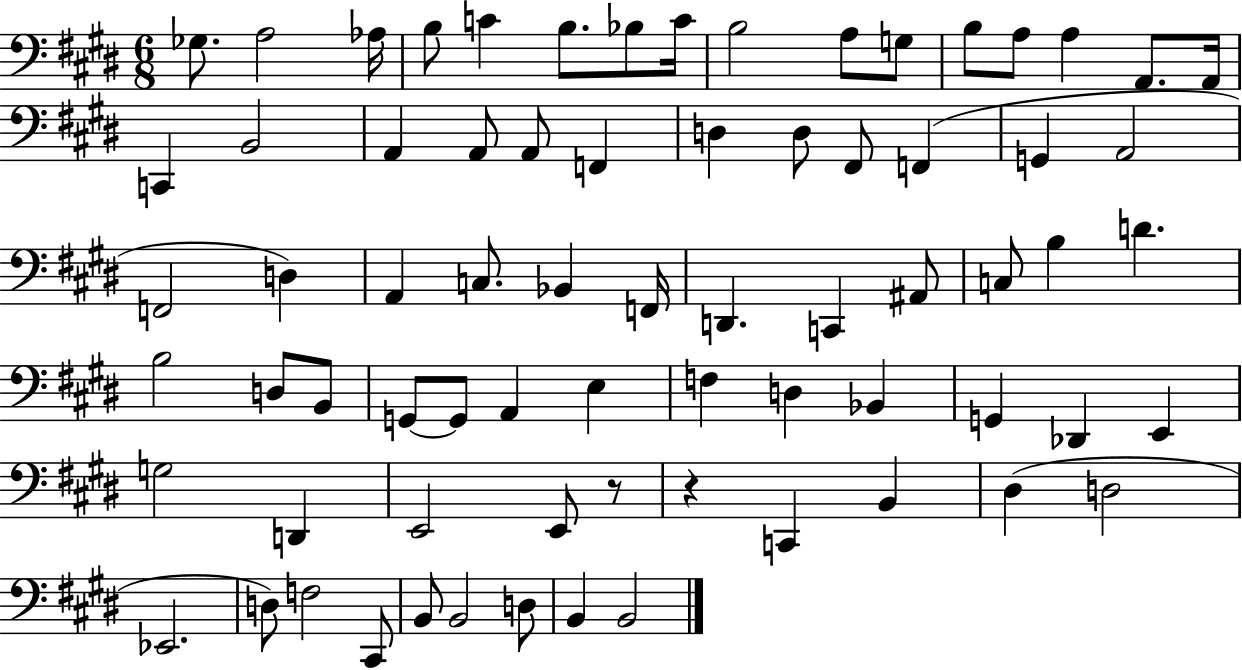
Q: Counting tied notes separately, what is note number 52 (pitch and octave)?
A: Db2